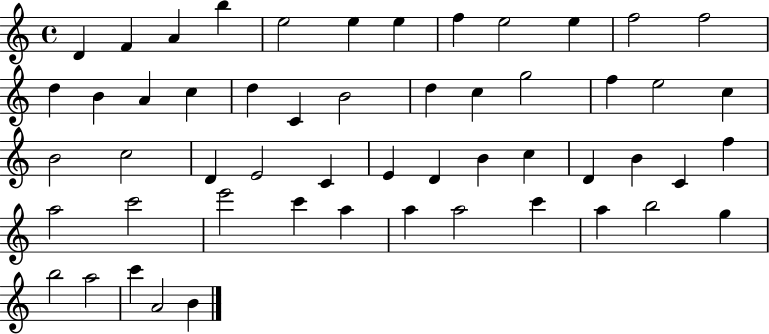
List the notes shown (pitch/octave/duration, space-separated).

D4/q F4/q A4/q B5/q E5/h E5/q E5/q F5/q E5/h E5/q F5/h F5/h D5/q B4/q A4/q C5/q D5/q C4/q B4/h D5/q C5/q G5/h F5/q E5/h C5/q B4/h C5/h D4/q E4/h C4/q E4/q D4/q B4/q C5/q D4/q B4/q C4/q F5/q A5/h C6/h E6/h C6/q A5/q A5/q A5/h C6/q A5/q B5/h G5/q B5/h A5/h C6/q A4/h B4/q